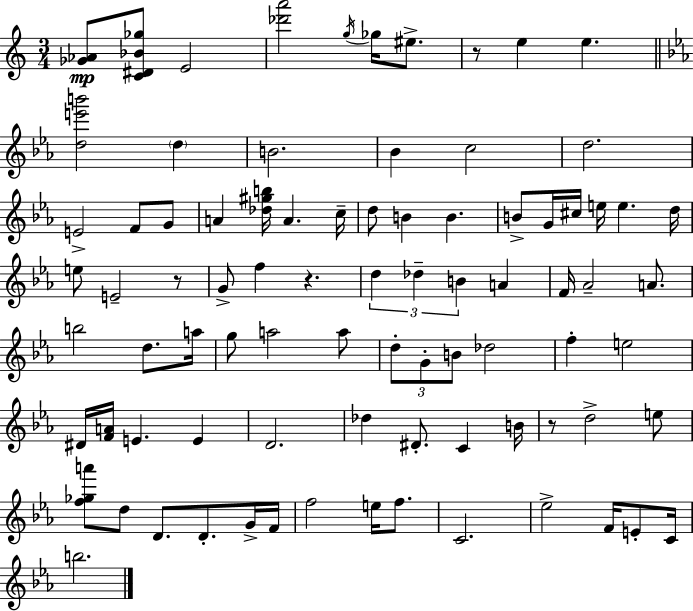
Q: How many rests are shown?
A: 4